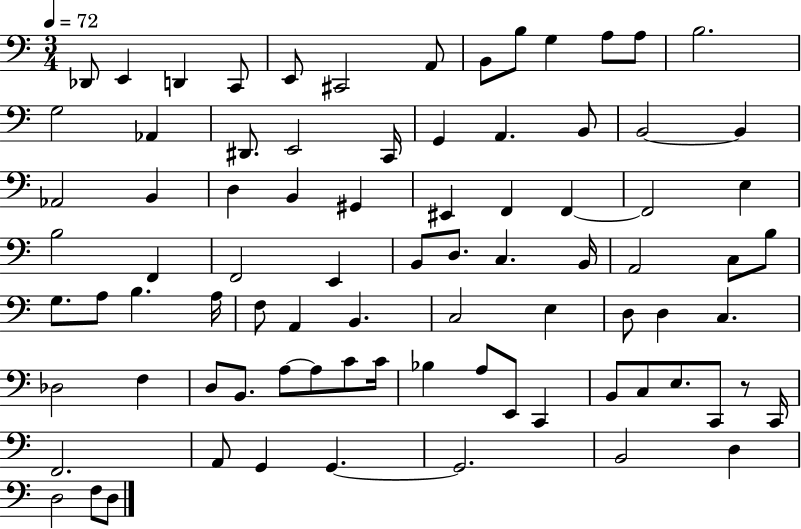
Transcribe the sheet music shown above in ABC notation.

X:1
T:
M:3/4
L:1/8
Q:1/4=72
K:C clef=bass
_D,, E,,2 =D,,2 C,, | E,, ^C,,4 A,, | B,, B, G,2 A, A, | B,6 |
G,4 _A,,2 | ^D,,3/2 E,,4 C,,/2 | G,,2 A,,3 B,, | B,,4- B,,2 |
_A,,4 B,,2 | D,2 B,,2 ^G,,2 | ^E,,2 F,,2 F,,2- | F,,4 E,2 |
B,4 F,,2 | F,,4 E,,2 | B,, D,3/2 C,3 B,,/2 | A,,4 C, B, |
G,3/2 A, B,3 A,/2 | F, A,,2 B,,3 | C,4 E,2 | D, D,2 C,3 |
_D,4 F,2 | D, B,,3/2 A,- A, C C/2 | _B,2 A, E,, C,,2 | B,, C, E,3/2 C,, z C,,/2 |
F,,6 | A,, G,,2 G,,3- | G,,6 | B,,4 D,2 |
D,4 F, D, |]